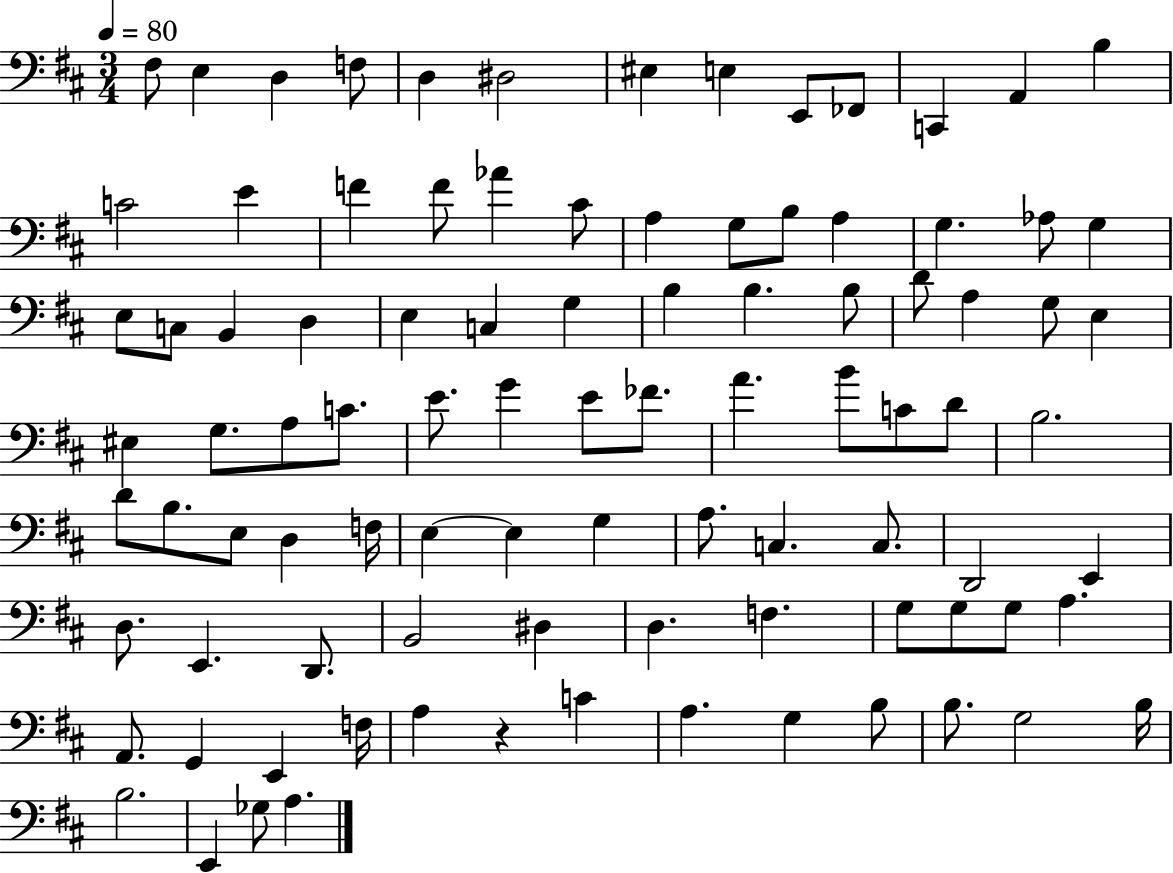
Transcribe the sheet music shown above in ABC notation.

X:1
T:
M:3/4
L:1/8
Q:1/4=80
K:D clef=bass
F, E,2 D,2 =F, | D,2 ^D,4 | ^E,2 =E,2 =E,, _F,, | =C,,2 A,,2 B,2 |
=C4 E2 | =F2 =F _A2 C | A,2 G, B, A,2 | G,3 _A, G,2 |
E, =C, B,,2 D,2 | E,2 =C,2 G,2 | B,2 B,3 B, | D A,2 G, E,2 |
^E,2 G,3/2 A, =C3/2 | E3/2 G2 E _F3/2 | A3 B =C D | B,6 |
D B,3/2 E, D,2 =F,/2 | E,2- E,2 G,2 | A,3/2 =C,3 =C,3/2 | D,,4 E,,2 |
D,3/2 E,,3 D,,3/2 | B,,4 ^D,2 | D,3 =F,3 | G, G, G, A,3 |
A,,3/2 G,,2 E,,2 =F,/2 | A,2 z2 =C2 | A,3 G,2 B, | B,3/2 G,4 B,/2 |
B,6 | E,,2 _G, A,3 |]